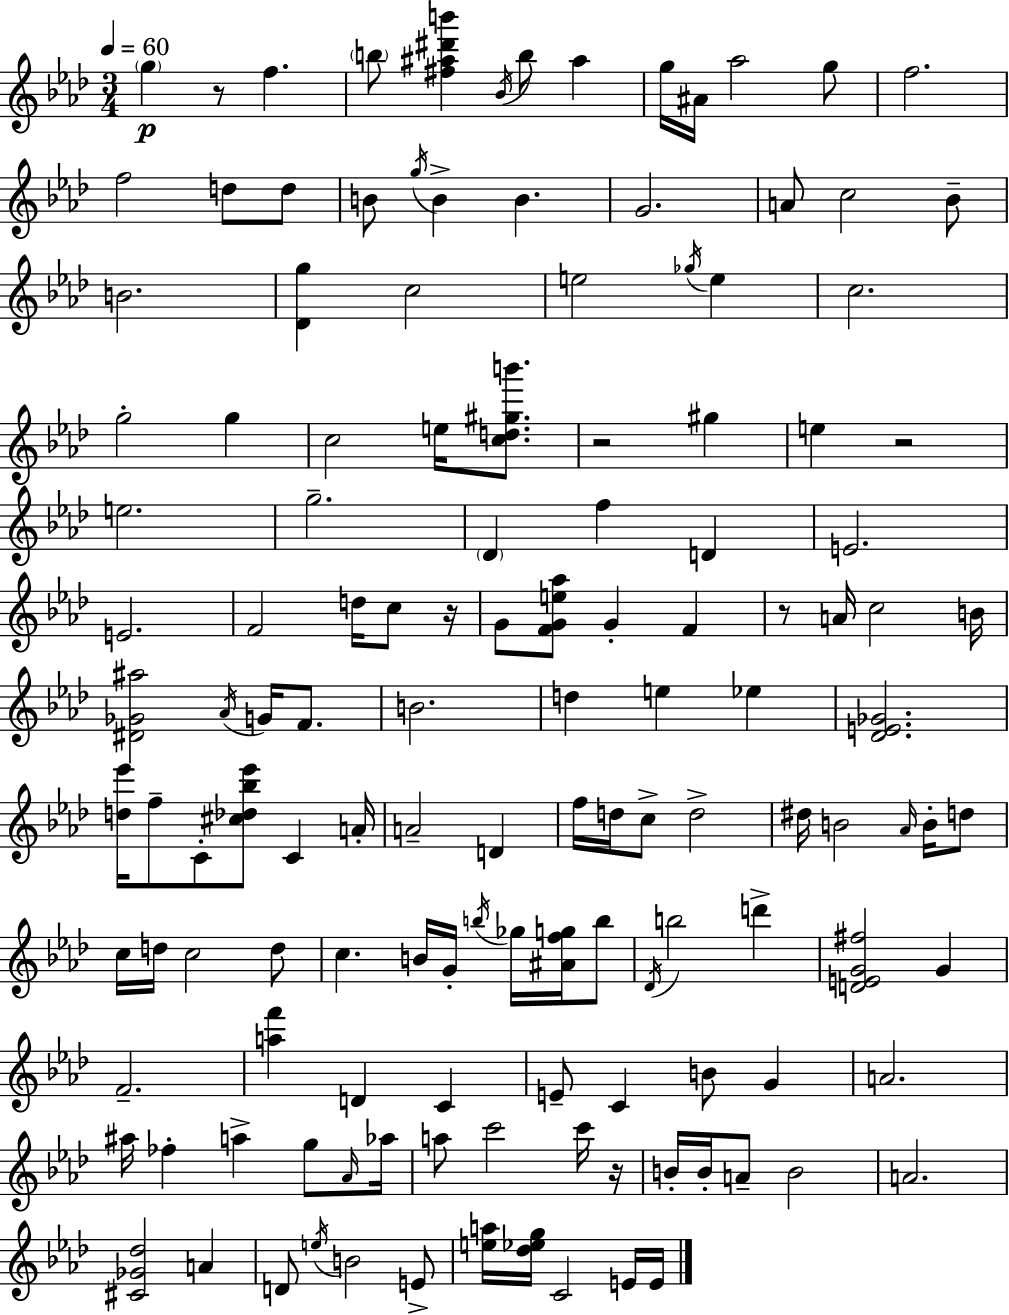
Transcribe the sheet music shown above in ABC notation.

X:1
T:
M:3/4
L:1/8
Q:1/4=60
K:Ab
!p!g2 z f3 | =b [^f^a^d'=b']2 {/_B/2} =b ^a2 | g/2 ^A/2 _a4 g | f6 |
f4 =d =d | =B {/g/2} !accent!=B2 =B3 | G6 | =A c4 !tenuto!B |
=B6 | [Dg]2 c4 | =e4 {/_g/2} =e2 | c6 |
.g4 g2 | c4 =e/2 [c=d^g=b']3/2 | z4 ^g2 | =e2 z4 |
=e6 | !tenuto!g6 | D2 f2 =D2 | =E6 |
=E6 | F4 =d/2 c z/2 | G [FG=ea] .G2 F2 | z =A/2 c4 =B/2 |
[^D_G^a]4 {/_A/2} =G/2 F3/2 | =B6 | =d2 =e2 _e2 | [D=E_G]6 |
[=de']/2 !tenuto!f .C [^c_dbe'] =C2 .=A/2 | !tenuto!=A4 =D2 | f/2 =d/2 !accent!c !accent!=d4 | ^d/2 =B4 {A/2} .=B/2 =d |
c/2 =d/2 c4 =d | c3 =B/2 .G/2 {/=b/2} _g/2 [^Af=g]/2 =b | {/D/2} =b4 !accent!=d'2 | [=D=EG^f]4 G2 |
!tenuto!F6 | [=af']2 =D2 C2 | !tenuto!=E C2 =B G2 | =A6 |
^a/2 ._f2 !accent!=a2 g {_A/2} _a/2 | =a c'4 c'/2 z/2 | .=B/2 .=B/2 !tenuto!=A =B4 | =A6 |
[^C_Gd]4 =A2 | =D {/=e/2} =B4 !accent!=E | [=e=a]/2 [d_eg]/2 C4 =E/2 =E/2 |]